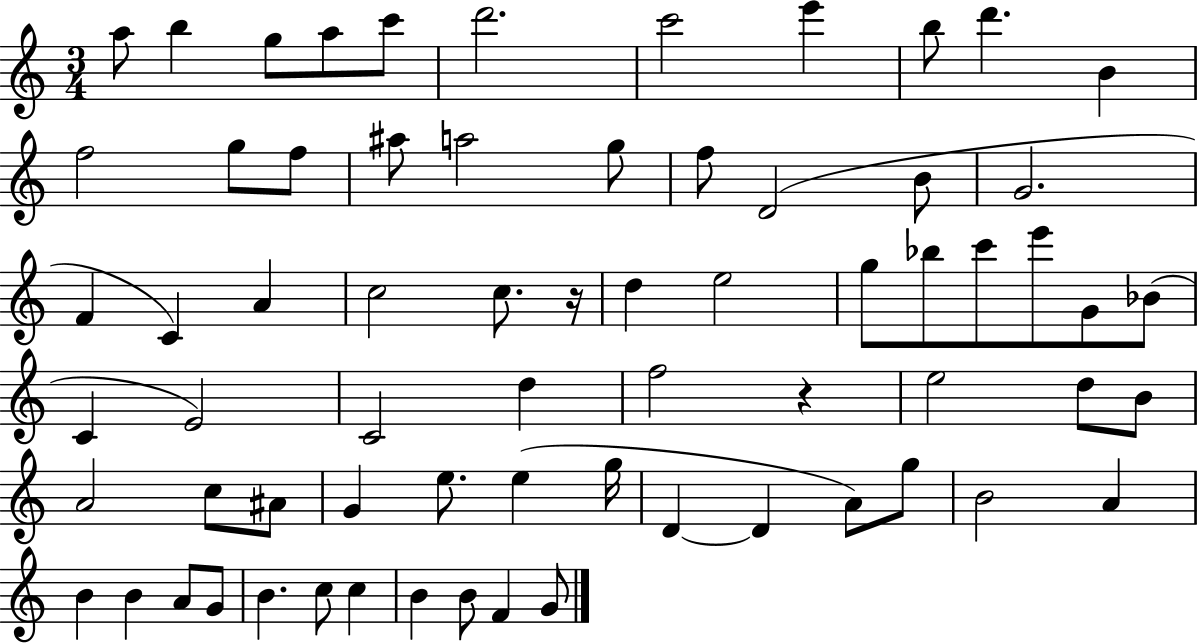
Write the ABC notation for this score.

X:1
T:
M:3/4
L:1/8
K:C
a b2 g a c' | d'6 | c'4 e'2 | b d'3 B2 |
f4 g f | ^a =a4 g | f (D4 B | G6 |
F2 C2) A2 | c4 c3/2 z/2 | d2 e4 | g _b c' e' G (_B |
C2 E4) | C4 d2 | f4 z2 | e4 d B |
A4 c ^A | G2 e3/2 (e2 g/2 | D2- D2 A) g | B4 A2 |
B2 B2 A G | B3 c c2 | B2 B F2 G |]